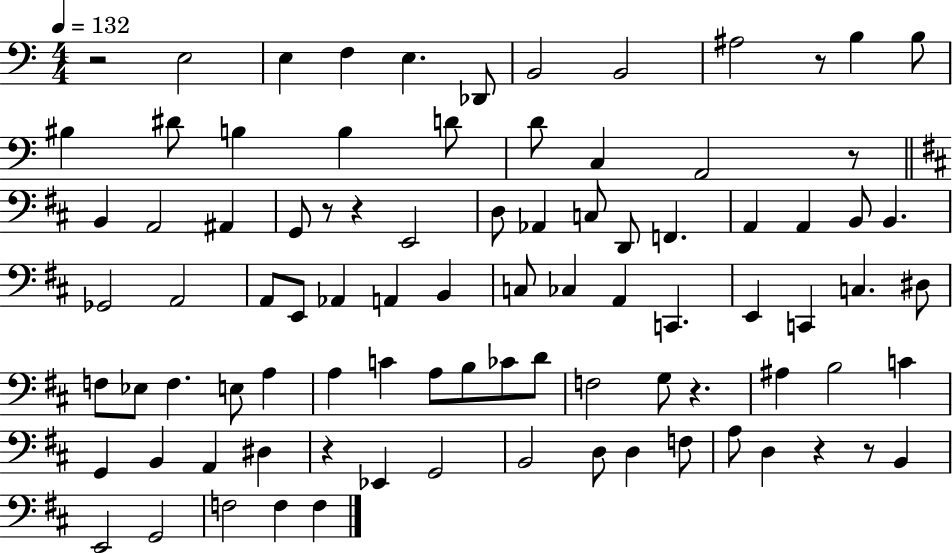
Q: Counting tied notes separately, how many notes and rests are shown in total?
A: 90